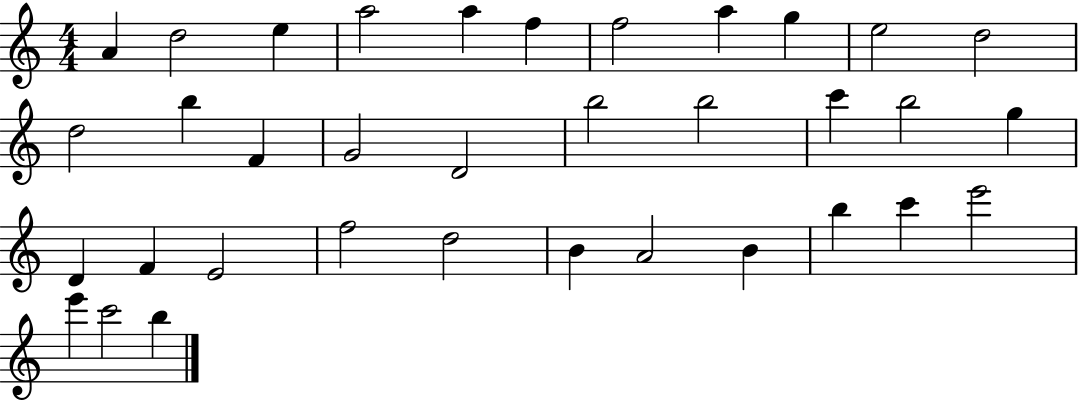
A4/q D5/h E5/q A5/h A5/q F5/q F5/h A5/q G5/q E5/h D5/h D5/h B5/q F4/q G4/h D4/h B5/h B5/h C6/q B5/h G5/q D4/q F4/q E4/h F5/h D5/h B4/q A4/h B4/q B5/q C6/q E6/h E6/q C6/h B5/q